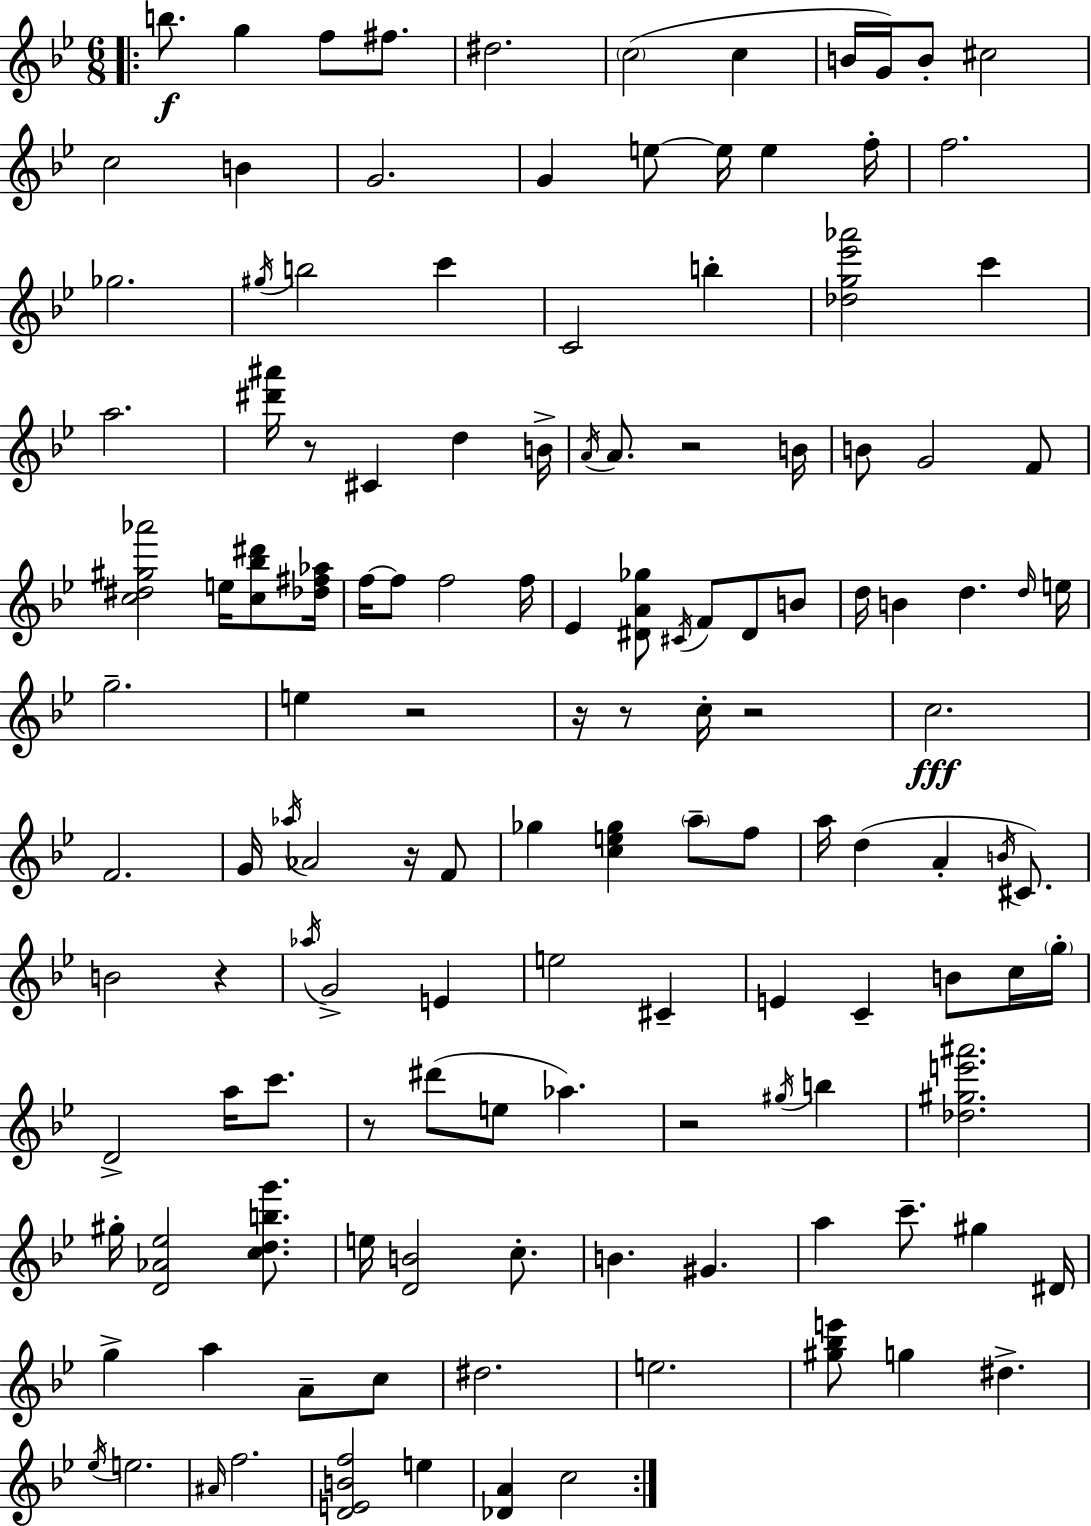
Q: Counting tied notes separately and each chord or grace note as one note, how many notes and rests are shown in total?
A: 135